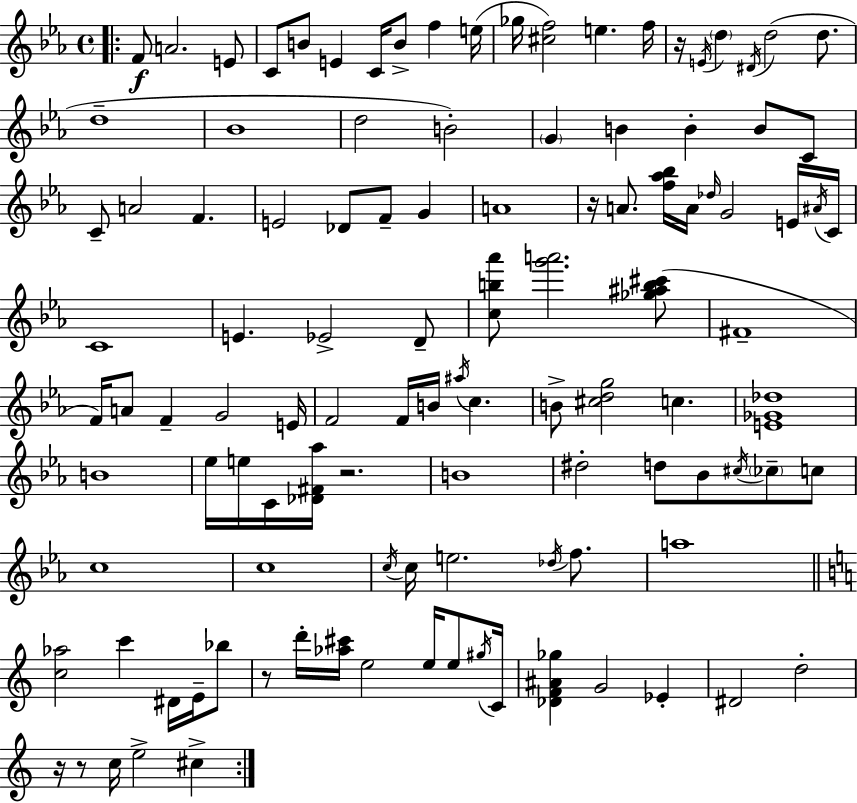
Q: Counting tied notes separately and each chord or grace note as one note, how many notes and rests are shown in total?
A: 112